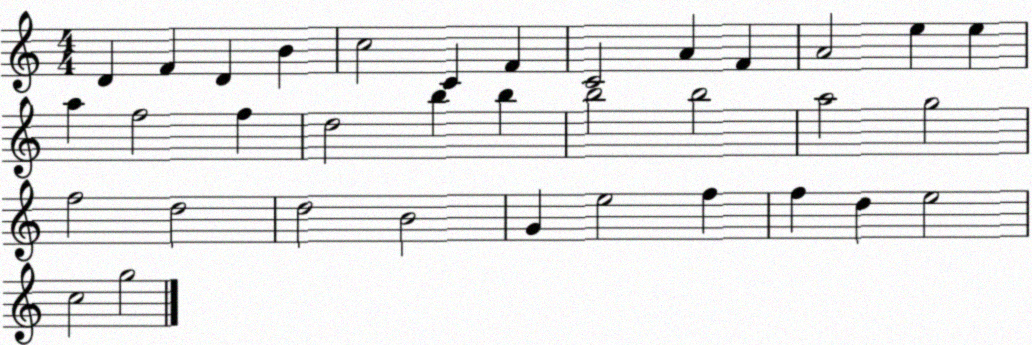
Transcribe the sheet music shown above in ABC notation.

X:1
T:
M:4/4
L:1/8
K:C
D2 F2 D2 B2 | c4 C2 F2 | C4 A2 F2 | A4 e2 e2 |
a2 f4 f2 | d4 b2 b2 | b4 b4 | a4 g4 |
f4 d4 | d4 B4 | G2 e4 f2 | f2 d2 e4 |
c4 g4 |]